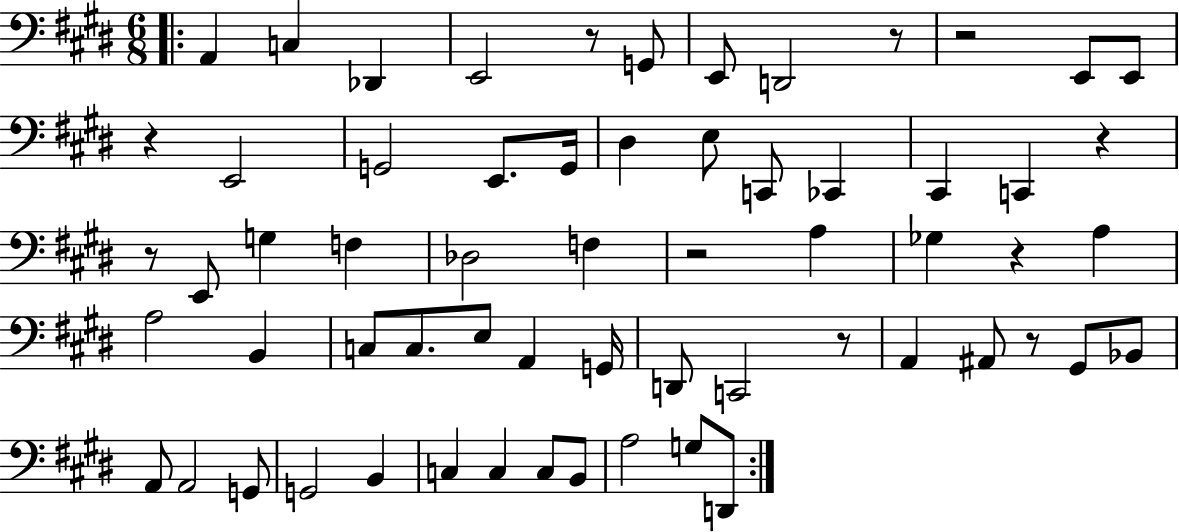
A2/q C3/q Db2/q E2/h R/e G2/e E2/e D2/h R/e R/h E2/e E2/e R/q E2/h G2/h E2/e. G2/s D#3/q E3/e C2/e Cb2/q C#2/q C2/q R/q R/e E2/e G3/q F3/q Db3/h F3/q R/h A3/q Gb3/q R/q A3/q A3/h B2/q C3/e C3/e. E3/e A2/q G2/s D2/e C2/h R/e A2/q A#2/e R/e G#2/e Bb2/e A2/e A2/h G2/e G2/h B2/q C3/q C3/q C3/e B2/e A3/h G3/e D2/e